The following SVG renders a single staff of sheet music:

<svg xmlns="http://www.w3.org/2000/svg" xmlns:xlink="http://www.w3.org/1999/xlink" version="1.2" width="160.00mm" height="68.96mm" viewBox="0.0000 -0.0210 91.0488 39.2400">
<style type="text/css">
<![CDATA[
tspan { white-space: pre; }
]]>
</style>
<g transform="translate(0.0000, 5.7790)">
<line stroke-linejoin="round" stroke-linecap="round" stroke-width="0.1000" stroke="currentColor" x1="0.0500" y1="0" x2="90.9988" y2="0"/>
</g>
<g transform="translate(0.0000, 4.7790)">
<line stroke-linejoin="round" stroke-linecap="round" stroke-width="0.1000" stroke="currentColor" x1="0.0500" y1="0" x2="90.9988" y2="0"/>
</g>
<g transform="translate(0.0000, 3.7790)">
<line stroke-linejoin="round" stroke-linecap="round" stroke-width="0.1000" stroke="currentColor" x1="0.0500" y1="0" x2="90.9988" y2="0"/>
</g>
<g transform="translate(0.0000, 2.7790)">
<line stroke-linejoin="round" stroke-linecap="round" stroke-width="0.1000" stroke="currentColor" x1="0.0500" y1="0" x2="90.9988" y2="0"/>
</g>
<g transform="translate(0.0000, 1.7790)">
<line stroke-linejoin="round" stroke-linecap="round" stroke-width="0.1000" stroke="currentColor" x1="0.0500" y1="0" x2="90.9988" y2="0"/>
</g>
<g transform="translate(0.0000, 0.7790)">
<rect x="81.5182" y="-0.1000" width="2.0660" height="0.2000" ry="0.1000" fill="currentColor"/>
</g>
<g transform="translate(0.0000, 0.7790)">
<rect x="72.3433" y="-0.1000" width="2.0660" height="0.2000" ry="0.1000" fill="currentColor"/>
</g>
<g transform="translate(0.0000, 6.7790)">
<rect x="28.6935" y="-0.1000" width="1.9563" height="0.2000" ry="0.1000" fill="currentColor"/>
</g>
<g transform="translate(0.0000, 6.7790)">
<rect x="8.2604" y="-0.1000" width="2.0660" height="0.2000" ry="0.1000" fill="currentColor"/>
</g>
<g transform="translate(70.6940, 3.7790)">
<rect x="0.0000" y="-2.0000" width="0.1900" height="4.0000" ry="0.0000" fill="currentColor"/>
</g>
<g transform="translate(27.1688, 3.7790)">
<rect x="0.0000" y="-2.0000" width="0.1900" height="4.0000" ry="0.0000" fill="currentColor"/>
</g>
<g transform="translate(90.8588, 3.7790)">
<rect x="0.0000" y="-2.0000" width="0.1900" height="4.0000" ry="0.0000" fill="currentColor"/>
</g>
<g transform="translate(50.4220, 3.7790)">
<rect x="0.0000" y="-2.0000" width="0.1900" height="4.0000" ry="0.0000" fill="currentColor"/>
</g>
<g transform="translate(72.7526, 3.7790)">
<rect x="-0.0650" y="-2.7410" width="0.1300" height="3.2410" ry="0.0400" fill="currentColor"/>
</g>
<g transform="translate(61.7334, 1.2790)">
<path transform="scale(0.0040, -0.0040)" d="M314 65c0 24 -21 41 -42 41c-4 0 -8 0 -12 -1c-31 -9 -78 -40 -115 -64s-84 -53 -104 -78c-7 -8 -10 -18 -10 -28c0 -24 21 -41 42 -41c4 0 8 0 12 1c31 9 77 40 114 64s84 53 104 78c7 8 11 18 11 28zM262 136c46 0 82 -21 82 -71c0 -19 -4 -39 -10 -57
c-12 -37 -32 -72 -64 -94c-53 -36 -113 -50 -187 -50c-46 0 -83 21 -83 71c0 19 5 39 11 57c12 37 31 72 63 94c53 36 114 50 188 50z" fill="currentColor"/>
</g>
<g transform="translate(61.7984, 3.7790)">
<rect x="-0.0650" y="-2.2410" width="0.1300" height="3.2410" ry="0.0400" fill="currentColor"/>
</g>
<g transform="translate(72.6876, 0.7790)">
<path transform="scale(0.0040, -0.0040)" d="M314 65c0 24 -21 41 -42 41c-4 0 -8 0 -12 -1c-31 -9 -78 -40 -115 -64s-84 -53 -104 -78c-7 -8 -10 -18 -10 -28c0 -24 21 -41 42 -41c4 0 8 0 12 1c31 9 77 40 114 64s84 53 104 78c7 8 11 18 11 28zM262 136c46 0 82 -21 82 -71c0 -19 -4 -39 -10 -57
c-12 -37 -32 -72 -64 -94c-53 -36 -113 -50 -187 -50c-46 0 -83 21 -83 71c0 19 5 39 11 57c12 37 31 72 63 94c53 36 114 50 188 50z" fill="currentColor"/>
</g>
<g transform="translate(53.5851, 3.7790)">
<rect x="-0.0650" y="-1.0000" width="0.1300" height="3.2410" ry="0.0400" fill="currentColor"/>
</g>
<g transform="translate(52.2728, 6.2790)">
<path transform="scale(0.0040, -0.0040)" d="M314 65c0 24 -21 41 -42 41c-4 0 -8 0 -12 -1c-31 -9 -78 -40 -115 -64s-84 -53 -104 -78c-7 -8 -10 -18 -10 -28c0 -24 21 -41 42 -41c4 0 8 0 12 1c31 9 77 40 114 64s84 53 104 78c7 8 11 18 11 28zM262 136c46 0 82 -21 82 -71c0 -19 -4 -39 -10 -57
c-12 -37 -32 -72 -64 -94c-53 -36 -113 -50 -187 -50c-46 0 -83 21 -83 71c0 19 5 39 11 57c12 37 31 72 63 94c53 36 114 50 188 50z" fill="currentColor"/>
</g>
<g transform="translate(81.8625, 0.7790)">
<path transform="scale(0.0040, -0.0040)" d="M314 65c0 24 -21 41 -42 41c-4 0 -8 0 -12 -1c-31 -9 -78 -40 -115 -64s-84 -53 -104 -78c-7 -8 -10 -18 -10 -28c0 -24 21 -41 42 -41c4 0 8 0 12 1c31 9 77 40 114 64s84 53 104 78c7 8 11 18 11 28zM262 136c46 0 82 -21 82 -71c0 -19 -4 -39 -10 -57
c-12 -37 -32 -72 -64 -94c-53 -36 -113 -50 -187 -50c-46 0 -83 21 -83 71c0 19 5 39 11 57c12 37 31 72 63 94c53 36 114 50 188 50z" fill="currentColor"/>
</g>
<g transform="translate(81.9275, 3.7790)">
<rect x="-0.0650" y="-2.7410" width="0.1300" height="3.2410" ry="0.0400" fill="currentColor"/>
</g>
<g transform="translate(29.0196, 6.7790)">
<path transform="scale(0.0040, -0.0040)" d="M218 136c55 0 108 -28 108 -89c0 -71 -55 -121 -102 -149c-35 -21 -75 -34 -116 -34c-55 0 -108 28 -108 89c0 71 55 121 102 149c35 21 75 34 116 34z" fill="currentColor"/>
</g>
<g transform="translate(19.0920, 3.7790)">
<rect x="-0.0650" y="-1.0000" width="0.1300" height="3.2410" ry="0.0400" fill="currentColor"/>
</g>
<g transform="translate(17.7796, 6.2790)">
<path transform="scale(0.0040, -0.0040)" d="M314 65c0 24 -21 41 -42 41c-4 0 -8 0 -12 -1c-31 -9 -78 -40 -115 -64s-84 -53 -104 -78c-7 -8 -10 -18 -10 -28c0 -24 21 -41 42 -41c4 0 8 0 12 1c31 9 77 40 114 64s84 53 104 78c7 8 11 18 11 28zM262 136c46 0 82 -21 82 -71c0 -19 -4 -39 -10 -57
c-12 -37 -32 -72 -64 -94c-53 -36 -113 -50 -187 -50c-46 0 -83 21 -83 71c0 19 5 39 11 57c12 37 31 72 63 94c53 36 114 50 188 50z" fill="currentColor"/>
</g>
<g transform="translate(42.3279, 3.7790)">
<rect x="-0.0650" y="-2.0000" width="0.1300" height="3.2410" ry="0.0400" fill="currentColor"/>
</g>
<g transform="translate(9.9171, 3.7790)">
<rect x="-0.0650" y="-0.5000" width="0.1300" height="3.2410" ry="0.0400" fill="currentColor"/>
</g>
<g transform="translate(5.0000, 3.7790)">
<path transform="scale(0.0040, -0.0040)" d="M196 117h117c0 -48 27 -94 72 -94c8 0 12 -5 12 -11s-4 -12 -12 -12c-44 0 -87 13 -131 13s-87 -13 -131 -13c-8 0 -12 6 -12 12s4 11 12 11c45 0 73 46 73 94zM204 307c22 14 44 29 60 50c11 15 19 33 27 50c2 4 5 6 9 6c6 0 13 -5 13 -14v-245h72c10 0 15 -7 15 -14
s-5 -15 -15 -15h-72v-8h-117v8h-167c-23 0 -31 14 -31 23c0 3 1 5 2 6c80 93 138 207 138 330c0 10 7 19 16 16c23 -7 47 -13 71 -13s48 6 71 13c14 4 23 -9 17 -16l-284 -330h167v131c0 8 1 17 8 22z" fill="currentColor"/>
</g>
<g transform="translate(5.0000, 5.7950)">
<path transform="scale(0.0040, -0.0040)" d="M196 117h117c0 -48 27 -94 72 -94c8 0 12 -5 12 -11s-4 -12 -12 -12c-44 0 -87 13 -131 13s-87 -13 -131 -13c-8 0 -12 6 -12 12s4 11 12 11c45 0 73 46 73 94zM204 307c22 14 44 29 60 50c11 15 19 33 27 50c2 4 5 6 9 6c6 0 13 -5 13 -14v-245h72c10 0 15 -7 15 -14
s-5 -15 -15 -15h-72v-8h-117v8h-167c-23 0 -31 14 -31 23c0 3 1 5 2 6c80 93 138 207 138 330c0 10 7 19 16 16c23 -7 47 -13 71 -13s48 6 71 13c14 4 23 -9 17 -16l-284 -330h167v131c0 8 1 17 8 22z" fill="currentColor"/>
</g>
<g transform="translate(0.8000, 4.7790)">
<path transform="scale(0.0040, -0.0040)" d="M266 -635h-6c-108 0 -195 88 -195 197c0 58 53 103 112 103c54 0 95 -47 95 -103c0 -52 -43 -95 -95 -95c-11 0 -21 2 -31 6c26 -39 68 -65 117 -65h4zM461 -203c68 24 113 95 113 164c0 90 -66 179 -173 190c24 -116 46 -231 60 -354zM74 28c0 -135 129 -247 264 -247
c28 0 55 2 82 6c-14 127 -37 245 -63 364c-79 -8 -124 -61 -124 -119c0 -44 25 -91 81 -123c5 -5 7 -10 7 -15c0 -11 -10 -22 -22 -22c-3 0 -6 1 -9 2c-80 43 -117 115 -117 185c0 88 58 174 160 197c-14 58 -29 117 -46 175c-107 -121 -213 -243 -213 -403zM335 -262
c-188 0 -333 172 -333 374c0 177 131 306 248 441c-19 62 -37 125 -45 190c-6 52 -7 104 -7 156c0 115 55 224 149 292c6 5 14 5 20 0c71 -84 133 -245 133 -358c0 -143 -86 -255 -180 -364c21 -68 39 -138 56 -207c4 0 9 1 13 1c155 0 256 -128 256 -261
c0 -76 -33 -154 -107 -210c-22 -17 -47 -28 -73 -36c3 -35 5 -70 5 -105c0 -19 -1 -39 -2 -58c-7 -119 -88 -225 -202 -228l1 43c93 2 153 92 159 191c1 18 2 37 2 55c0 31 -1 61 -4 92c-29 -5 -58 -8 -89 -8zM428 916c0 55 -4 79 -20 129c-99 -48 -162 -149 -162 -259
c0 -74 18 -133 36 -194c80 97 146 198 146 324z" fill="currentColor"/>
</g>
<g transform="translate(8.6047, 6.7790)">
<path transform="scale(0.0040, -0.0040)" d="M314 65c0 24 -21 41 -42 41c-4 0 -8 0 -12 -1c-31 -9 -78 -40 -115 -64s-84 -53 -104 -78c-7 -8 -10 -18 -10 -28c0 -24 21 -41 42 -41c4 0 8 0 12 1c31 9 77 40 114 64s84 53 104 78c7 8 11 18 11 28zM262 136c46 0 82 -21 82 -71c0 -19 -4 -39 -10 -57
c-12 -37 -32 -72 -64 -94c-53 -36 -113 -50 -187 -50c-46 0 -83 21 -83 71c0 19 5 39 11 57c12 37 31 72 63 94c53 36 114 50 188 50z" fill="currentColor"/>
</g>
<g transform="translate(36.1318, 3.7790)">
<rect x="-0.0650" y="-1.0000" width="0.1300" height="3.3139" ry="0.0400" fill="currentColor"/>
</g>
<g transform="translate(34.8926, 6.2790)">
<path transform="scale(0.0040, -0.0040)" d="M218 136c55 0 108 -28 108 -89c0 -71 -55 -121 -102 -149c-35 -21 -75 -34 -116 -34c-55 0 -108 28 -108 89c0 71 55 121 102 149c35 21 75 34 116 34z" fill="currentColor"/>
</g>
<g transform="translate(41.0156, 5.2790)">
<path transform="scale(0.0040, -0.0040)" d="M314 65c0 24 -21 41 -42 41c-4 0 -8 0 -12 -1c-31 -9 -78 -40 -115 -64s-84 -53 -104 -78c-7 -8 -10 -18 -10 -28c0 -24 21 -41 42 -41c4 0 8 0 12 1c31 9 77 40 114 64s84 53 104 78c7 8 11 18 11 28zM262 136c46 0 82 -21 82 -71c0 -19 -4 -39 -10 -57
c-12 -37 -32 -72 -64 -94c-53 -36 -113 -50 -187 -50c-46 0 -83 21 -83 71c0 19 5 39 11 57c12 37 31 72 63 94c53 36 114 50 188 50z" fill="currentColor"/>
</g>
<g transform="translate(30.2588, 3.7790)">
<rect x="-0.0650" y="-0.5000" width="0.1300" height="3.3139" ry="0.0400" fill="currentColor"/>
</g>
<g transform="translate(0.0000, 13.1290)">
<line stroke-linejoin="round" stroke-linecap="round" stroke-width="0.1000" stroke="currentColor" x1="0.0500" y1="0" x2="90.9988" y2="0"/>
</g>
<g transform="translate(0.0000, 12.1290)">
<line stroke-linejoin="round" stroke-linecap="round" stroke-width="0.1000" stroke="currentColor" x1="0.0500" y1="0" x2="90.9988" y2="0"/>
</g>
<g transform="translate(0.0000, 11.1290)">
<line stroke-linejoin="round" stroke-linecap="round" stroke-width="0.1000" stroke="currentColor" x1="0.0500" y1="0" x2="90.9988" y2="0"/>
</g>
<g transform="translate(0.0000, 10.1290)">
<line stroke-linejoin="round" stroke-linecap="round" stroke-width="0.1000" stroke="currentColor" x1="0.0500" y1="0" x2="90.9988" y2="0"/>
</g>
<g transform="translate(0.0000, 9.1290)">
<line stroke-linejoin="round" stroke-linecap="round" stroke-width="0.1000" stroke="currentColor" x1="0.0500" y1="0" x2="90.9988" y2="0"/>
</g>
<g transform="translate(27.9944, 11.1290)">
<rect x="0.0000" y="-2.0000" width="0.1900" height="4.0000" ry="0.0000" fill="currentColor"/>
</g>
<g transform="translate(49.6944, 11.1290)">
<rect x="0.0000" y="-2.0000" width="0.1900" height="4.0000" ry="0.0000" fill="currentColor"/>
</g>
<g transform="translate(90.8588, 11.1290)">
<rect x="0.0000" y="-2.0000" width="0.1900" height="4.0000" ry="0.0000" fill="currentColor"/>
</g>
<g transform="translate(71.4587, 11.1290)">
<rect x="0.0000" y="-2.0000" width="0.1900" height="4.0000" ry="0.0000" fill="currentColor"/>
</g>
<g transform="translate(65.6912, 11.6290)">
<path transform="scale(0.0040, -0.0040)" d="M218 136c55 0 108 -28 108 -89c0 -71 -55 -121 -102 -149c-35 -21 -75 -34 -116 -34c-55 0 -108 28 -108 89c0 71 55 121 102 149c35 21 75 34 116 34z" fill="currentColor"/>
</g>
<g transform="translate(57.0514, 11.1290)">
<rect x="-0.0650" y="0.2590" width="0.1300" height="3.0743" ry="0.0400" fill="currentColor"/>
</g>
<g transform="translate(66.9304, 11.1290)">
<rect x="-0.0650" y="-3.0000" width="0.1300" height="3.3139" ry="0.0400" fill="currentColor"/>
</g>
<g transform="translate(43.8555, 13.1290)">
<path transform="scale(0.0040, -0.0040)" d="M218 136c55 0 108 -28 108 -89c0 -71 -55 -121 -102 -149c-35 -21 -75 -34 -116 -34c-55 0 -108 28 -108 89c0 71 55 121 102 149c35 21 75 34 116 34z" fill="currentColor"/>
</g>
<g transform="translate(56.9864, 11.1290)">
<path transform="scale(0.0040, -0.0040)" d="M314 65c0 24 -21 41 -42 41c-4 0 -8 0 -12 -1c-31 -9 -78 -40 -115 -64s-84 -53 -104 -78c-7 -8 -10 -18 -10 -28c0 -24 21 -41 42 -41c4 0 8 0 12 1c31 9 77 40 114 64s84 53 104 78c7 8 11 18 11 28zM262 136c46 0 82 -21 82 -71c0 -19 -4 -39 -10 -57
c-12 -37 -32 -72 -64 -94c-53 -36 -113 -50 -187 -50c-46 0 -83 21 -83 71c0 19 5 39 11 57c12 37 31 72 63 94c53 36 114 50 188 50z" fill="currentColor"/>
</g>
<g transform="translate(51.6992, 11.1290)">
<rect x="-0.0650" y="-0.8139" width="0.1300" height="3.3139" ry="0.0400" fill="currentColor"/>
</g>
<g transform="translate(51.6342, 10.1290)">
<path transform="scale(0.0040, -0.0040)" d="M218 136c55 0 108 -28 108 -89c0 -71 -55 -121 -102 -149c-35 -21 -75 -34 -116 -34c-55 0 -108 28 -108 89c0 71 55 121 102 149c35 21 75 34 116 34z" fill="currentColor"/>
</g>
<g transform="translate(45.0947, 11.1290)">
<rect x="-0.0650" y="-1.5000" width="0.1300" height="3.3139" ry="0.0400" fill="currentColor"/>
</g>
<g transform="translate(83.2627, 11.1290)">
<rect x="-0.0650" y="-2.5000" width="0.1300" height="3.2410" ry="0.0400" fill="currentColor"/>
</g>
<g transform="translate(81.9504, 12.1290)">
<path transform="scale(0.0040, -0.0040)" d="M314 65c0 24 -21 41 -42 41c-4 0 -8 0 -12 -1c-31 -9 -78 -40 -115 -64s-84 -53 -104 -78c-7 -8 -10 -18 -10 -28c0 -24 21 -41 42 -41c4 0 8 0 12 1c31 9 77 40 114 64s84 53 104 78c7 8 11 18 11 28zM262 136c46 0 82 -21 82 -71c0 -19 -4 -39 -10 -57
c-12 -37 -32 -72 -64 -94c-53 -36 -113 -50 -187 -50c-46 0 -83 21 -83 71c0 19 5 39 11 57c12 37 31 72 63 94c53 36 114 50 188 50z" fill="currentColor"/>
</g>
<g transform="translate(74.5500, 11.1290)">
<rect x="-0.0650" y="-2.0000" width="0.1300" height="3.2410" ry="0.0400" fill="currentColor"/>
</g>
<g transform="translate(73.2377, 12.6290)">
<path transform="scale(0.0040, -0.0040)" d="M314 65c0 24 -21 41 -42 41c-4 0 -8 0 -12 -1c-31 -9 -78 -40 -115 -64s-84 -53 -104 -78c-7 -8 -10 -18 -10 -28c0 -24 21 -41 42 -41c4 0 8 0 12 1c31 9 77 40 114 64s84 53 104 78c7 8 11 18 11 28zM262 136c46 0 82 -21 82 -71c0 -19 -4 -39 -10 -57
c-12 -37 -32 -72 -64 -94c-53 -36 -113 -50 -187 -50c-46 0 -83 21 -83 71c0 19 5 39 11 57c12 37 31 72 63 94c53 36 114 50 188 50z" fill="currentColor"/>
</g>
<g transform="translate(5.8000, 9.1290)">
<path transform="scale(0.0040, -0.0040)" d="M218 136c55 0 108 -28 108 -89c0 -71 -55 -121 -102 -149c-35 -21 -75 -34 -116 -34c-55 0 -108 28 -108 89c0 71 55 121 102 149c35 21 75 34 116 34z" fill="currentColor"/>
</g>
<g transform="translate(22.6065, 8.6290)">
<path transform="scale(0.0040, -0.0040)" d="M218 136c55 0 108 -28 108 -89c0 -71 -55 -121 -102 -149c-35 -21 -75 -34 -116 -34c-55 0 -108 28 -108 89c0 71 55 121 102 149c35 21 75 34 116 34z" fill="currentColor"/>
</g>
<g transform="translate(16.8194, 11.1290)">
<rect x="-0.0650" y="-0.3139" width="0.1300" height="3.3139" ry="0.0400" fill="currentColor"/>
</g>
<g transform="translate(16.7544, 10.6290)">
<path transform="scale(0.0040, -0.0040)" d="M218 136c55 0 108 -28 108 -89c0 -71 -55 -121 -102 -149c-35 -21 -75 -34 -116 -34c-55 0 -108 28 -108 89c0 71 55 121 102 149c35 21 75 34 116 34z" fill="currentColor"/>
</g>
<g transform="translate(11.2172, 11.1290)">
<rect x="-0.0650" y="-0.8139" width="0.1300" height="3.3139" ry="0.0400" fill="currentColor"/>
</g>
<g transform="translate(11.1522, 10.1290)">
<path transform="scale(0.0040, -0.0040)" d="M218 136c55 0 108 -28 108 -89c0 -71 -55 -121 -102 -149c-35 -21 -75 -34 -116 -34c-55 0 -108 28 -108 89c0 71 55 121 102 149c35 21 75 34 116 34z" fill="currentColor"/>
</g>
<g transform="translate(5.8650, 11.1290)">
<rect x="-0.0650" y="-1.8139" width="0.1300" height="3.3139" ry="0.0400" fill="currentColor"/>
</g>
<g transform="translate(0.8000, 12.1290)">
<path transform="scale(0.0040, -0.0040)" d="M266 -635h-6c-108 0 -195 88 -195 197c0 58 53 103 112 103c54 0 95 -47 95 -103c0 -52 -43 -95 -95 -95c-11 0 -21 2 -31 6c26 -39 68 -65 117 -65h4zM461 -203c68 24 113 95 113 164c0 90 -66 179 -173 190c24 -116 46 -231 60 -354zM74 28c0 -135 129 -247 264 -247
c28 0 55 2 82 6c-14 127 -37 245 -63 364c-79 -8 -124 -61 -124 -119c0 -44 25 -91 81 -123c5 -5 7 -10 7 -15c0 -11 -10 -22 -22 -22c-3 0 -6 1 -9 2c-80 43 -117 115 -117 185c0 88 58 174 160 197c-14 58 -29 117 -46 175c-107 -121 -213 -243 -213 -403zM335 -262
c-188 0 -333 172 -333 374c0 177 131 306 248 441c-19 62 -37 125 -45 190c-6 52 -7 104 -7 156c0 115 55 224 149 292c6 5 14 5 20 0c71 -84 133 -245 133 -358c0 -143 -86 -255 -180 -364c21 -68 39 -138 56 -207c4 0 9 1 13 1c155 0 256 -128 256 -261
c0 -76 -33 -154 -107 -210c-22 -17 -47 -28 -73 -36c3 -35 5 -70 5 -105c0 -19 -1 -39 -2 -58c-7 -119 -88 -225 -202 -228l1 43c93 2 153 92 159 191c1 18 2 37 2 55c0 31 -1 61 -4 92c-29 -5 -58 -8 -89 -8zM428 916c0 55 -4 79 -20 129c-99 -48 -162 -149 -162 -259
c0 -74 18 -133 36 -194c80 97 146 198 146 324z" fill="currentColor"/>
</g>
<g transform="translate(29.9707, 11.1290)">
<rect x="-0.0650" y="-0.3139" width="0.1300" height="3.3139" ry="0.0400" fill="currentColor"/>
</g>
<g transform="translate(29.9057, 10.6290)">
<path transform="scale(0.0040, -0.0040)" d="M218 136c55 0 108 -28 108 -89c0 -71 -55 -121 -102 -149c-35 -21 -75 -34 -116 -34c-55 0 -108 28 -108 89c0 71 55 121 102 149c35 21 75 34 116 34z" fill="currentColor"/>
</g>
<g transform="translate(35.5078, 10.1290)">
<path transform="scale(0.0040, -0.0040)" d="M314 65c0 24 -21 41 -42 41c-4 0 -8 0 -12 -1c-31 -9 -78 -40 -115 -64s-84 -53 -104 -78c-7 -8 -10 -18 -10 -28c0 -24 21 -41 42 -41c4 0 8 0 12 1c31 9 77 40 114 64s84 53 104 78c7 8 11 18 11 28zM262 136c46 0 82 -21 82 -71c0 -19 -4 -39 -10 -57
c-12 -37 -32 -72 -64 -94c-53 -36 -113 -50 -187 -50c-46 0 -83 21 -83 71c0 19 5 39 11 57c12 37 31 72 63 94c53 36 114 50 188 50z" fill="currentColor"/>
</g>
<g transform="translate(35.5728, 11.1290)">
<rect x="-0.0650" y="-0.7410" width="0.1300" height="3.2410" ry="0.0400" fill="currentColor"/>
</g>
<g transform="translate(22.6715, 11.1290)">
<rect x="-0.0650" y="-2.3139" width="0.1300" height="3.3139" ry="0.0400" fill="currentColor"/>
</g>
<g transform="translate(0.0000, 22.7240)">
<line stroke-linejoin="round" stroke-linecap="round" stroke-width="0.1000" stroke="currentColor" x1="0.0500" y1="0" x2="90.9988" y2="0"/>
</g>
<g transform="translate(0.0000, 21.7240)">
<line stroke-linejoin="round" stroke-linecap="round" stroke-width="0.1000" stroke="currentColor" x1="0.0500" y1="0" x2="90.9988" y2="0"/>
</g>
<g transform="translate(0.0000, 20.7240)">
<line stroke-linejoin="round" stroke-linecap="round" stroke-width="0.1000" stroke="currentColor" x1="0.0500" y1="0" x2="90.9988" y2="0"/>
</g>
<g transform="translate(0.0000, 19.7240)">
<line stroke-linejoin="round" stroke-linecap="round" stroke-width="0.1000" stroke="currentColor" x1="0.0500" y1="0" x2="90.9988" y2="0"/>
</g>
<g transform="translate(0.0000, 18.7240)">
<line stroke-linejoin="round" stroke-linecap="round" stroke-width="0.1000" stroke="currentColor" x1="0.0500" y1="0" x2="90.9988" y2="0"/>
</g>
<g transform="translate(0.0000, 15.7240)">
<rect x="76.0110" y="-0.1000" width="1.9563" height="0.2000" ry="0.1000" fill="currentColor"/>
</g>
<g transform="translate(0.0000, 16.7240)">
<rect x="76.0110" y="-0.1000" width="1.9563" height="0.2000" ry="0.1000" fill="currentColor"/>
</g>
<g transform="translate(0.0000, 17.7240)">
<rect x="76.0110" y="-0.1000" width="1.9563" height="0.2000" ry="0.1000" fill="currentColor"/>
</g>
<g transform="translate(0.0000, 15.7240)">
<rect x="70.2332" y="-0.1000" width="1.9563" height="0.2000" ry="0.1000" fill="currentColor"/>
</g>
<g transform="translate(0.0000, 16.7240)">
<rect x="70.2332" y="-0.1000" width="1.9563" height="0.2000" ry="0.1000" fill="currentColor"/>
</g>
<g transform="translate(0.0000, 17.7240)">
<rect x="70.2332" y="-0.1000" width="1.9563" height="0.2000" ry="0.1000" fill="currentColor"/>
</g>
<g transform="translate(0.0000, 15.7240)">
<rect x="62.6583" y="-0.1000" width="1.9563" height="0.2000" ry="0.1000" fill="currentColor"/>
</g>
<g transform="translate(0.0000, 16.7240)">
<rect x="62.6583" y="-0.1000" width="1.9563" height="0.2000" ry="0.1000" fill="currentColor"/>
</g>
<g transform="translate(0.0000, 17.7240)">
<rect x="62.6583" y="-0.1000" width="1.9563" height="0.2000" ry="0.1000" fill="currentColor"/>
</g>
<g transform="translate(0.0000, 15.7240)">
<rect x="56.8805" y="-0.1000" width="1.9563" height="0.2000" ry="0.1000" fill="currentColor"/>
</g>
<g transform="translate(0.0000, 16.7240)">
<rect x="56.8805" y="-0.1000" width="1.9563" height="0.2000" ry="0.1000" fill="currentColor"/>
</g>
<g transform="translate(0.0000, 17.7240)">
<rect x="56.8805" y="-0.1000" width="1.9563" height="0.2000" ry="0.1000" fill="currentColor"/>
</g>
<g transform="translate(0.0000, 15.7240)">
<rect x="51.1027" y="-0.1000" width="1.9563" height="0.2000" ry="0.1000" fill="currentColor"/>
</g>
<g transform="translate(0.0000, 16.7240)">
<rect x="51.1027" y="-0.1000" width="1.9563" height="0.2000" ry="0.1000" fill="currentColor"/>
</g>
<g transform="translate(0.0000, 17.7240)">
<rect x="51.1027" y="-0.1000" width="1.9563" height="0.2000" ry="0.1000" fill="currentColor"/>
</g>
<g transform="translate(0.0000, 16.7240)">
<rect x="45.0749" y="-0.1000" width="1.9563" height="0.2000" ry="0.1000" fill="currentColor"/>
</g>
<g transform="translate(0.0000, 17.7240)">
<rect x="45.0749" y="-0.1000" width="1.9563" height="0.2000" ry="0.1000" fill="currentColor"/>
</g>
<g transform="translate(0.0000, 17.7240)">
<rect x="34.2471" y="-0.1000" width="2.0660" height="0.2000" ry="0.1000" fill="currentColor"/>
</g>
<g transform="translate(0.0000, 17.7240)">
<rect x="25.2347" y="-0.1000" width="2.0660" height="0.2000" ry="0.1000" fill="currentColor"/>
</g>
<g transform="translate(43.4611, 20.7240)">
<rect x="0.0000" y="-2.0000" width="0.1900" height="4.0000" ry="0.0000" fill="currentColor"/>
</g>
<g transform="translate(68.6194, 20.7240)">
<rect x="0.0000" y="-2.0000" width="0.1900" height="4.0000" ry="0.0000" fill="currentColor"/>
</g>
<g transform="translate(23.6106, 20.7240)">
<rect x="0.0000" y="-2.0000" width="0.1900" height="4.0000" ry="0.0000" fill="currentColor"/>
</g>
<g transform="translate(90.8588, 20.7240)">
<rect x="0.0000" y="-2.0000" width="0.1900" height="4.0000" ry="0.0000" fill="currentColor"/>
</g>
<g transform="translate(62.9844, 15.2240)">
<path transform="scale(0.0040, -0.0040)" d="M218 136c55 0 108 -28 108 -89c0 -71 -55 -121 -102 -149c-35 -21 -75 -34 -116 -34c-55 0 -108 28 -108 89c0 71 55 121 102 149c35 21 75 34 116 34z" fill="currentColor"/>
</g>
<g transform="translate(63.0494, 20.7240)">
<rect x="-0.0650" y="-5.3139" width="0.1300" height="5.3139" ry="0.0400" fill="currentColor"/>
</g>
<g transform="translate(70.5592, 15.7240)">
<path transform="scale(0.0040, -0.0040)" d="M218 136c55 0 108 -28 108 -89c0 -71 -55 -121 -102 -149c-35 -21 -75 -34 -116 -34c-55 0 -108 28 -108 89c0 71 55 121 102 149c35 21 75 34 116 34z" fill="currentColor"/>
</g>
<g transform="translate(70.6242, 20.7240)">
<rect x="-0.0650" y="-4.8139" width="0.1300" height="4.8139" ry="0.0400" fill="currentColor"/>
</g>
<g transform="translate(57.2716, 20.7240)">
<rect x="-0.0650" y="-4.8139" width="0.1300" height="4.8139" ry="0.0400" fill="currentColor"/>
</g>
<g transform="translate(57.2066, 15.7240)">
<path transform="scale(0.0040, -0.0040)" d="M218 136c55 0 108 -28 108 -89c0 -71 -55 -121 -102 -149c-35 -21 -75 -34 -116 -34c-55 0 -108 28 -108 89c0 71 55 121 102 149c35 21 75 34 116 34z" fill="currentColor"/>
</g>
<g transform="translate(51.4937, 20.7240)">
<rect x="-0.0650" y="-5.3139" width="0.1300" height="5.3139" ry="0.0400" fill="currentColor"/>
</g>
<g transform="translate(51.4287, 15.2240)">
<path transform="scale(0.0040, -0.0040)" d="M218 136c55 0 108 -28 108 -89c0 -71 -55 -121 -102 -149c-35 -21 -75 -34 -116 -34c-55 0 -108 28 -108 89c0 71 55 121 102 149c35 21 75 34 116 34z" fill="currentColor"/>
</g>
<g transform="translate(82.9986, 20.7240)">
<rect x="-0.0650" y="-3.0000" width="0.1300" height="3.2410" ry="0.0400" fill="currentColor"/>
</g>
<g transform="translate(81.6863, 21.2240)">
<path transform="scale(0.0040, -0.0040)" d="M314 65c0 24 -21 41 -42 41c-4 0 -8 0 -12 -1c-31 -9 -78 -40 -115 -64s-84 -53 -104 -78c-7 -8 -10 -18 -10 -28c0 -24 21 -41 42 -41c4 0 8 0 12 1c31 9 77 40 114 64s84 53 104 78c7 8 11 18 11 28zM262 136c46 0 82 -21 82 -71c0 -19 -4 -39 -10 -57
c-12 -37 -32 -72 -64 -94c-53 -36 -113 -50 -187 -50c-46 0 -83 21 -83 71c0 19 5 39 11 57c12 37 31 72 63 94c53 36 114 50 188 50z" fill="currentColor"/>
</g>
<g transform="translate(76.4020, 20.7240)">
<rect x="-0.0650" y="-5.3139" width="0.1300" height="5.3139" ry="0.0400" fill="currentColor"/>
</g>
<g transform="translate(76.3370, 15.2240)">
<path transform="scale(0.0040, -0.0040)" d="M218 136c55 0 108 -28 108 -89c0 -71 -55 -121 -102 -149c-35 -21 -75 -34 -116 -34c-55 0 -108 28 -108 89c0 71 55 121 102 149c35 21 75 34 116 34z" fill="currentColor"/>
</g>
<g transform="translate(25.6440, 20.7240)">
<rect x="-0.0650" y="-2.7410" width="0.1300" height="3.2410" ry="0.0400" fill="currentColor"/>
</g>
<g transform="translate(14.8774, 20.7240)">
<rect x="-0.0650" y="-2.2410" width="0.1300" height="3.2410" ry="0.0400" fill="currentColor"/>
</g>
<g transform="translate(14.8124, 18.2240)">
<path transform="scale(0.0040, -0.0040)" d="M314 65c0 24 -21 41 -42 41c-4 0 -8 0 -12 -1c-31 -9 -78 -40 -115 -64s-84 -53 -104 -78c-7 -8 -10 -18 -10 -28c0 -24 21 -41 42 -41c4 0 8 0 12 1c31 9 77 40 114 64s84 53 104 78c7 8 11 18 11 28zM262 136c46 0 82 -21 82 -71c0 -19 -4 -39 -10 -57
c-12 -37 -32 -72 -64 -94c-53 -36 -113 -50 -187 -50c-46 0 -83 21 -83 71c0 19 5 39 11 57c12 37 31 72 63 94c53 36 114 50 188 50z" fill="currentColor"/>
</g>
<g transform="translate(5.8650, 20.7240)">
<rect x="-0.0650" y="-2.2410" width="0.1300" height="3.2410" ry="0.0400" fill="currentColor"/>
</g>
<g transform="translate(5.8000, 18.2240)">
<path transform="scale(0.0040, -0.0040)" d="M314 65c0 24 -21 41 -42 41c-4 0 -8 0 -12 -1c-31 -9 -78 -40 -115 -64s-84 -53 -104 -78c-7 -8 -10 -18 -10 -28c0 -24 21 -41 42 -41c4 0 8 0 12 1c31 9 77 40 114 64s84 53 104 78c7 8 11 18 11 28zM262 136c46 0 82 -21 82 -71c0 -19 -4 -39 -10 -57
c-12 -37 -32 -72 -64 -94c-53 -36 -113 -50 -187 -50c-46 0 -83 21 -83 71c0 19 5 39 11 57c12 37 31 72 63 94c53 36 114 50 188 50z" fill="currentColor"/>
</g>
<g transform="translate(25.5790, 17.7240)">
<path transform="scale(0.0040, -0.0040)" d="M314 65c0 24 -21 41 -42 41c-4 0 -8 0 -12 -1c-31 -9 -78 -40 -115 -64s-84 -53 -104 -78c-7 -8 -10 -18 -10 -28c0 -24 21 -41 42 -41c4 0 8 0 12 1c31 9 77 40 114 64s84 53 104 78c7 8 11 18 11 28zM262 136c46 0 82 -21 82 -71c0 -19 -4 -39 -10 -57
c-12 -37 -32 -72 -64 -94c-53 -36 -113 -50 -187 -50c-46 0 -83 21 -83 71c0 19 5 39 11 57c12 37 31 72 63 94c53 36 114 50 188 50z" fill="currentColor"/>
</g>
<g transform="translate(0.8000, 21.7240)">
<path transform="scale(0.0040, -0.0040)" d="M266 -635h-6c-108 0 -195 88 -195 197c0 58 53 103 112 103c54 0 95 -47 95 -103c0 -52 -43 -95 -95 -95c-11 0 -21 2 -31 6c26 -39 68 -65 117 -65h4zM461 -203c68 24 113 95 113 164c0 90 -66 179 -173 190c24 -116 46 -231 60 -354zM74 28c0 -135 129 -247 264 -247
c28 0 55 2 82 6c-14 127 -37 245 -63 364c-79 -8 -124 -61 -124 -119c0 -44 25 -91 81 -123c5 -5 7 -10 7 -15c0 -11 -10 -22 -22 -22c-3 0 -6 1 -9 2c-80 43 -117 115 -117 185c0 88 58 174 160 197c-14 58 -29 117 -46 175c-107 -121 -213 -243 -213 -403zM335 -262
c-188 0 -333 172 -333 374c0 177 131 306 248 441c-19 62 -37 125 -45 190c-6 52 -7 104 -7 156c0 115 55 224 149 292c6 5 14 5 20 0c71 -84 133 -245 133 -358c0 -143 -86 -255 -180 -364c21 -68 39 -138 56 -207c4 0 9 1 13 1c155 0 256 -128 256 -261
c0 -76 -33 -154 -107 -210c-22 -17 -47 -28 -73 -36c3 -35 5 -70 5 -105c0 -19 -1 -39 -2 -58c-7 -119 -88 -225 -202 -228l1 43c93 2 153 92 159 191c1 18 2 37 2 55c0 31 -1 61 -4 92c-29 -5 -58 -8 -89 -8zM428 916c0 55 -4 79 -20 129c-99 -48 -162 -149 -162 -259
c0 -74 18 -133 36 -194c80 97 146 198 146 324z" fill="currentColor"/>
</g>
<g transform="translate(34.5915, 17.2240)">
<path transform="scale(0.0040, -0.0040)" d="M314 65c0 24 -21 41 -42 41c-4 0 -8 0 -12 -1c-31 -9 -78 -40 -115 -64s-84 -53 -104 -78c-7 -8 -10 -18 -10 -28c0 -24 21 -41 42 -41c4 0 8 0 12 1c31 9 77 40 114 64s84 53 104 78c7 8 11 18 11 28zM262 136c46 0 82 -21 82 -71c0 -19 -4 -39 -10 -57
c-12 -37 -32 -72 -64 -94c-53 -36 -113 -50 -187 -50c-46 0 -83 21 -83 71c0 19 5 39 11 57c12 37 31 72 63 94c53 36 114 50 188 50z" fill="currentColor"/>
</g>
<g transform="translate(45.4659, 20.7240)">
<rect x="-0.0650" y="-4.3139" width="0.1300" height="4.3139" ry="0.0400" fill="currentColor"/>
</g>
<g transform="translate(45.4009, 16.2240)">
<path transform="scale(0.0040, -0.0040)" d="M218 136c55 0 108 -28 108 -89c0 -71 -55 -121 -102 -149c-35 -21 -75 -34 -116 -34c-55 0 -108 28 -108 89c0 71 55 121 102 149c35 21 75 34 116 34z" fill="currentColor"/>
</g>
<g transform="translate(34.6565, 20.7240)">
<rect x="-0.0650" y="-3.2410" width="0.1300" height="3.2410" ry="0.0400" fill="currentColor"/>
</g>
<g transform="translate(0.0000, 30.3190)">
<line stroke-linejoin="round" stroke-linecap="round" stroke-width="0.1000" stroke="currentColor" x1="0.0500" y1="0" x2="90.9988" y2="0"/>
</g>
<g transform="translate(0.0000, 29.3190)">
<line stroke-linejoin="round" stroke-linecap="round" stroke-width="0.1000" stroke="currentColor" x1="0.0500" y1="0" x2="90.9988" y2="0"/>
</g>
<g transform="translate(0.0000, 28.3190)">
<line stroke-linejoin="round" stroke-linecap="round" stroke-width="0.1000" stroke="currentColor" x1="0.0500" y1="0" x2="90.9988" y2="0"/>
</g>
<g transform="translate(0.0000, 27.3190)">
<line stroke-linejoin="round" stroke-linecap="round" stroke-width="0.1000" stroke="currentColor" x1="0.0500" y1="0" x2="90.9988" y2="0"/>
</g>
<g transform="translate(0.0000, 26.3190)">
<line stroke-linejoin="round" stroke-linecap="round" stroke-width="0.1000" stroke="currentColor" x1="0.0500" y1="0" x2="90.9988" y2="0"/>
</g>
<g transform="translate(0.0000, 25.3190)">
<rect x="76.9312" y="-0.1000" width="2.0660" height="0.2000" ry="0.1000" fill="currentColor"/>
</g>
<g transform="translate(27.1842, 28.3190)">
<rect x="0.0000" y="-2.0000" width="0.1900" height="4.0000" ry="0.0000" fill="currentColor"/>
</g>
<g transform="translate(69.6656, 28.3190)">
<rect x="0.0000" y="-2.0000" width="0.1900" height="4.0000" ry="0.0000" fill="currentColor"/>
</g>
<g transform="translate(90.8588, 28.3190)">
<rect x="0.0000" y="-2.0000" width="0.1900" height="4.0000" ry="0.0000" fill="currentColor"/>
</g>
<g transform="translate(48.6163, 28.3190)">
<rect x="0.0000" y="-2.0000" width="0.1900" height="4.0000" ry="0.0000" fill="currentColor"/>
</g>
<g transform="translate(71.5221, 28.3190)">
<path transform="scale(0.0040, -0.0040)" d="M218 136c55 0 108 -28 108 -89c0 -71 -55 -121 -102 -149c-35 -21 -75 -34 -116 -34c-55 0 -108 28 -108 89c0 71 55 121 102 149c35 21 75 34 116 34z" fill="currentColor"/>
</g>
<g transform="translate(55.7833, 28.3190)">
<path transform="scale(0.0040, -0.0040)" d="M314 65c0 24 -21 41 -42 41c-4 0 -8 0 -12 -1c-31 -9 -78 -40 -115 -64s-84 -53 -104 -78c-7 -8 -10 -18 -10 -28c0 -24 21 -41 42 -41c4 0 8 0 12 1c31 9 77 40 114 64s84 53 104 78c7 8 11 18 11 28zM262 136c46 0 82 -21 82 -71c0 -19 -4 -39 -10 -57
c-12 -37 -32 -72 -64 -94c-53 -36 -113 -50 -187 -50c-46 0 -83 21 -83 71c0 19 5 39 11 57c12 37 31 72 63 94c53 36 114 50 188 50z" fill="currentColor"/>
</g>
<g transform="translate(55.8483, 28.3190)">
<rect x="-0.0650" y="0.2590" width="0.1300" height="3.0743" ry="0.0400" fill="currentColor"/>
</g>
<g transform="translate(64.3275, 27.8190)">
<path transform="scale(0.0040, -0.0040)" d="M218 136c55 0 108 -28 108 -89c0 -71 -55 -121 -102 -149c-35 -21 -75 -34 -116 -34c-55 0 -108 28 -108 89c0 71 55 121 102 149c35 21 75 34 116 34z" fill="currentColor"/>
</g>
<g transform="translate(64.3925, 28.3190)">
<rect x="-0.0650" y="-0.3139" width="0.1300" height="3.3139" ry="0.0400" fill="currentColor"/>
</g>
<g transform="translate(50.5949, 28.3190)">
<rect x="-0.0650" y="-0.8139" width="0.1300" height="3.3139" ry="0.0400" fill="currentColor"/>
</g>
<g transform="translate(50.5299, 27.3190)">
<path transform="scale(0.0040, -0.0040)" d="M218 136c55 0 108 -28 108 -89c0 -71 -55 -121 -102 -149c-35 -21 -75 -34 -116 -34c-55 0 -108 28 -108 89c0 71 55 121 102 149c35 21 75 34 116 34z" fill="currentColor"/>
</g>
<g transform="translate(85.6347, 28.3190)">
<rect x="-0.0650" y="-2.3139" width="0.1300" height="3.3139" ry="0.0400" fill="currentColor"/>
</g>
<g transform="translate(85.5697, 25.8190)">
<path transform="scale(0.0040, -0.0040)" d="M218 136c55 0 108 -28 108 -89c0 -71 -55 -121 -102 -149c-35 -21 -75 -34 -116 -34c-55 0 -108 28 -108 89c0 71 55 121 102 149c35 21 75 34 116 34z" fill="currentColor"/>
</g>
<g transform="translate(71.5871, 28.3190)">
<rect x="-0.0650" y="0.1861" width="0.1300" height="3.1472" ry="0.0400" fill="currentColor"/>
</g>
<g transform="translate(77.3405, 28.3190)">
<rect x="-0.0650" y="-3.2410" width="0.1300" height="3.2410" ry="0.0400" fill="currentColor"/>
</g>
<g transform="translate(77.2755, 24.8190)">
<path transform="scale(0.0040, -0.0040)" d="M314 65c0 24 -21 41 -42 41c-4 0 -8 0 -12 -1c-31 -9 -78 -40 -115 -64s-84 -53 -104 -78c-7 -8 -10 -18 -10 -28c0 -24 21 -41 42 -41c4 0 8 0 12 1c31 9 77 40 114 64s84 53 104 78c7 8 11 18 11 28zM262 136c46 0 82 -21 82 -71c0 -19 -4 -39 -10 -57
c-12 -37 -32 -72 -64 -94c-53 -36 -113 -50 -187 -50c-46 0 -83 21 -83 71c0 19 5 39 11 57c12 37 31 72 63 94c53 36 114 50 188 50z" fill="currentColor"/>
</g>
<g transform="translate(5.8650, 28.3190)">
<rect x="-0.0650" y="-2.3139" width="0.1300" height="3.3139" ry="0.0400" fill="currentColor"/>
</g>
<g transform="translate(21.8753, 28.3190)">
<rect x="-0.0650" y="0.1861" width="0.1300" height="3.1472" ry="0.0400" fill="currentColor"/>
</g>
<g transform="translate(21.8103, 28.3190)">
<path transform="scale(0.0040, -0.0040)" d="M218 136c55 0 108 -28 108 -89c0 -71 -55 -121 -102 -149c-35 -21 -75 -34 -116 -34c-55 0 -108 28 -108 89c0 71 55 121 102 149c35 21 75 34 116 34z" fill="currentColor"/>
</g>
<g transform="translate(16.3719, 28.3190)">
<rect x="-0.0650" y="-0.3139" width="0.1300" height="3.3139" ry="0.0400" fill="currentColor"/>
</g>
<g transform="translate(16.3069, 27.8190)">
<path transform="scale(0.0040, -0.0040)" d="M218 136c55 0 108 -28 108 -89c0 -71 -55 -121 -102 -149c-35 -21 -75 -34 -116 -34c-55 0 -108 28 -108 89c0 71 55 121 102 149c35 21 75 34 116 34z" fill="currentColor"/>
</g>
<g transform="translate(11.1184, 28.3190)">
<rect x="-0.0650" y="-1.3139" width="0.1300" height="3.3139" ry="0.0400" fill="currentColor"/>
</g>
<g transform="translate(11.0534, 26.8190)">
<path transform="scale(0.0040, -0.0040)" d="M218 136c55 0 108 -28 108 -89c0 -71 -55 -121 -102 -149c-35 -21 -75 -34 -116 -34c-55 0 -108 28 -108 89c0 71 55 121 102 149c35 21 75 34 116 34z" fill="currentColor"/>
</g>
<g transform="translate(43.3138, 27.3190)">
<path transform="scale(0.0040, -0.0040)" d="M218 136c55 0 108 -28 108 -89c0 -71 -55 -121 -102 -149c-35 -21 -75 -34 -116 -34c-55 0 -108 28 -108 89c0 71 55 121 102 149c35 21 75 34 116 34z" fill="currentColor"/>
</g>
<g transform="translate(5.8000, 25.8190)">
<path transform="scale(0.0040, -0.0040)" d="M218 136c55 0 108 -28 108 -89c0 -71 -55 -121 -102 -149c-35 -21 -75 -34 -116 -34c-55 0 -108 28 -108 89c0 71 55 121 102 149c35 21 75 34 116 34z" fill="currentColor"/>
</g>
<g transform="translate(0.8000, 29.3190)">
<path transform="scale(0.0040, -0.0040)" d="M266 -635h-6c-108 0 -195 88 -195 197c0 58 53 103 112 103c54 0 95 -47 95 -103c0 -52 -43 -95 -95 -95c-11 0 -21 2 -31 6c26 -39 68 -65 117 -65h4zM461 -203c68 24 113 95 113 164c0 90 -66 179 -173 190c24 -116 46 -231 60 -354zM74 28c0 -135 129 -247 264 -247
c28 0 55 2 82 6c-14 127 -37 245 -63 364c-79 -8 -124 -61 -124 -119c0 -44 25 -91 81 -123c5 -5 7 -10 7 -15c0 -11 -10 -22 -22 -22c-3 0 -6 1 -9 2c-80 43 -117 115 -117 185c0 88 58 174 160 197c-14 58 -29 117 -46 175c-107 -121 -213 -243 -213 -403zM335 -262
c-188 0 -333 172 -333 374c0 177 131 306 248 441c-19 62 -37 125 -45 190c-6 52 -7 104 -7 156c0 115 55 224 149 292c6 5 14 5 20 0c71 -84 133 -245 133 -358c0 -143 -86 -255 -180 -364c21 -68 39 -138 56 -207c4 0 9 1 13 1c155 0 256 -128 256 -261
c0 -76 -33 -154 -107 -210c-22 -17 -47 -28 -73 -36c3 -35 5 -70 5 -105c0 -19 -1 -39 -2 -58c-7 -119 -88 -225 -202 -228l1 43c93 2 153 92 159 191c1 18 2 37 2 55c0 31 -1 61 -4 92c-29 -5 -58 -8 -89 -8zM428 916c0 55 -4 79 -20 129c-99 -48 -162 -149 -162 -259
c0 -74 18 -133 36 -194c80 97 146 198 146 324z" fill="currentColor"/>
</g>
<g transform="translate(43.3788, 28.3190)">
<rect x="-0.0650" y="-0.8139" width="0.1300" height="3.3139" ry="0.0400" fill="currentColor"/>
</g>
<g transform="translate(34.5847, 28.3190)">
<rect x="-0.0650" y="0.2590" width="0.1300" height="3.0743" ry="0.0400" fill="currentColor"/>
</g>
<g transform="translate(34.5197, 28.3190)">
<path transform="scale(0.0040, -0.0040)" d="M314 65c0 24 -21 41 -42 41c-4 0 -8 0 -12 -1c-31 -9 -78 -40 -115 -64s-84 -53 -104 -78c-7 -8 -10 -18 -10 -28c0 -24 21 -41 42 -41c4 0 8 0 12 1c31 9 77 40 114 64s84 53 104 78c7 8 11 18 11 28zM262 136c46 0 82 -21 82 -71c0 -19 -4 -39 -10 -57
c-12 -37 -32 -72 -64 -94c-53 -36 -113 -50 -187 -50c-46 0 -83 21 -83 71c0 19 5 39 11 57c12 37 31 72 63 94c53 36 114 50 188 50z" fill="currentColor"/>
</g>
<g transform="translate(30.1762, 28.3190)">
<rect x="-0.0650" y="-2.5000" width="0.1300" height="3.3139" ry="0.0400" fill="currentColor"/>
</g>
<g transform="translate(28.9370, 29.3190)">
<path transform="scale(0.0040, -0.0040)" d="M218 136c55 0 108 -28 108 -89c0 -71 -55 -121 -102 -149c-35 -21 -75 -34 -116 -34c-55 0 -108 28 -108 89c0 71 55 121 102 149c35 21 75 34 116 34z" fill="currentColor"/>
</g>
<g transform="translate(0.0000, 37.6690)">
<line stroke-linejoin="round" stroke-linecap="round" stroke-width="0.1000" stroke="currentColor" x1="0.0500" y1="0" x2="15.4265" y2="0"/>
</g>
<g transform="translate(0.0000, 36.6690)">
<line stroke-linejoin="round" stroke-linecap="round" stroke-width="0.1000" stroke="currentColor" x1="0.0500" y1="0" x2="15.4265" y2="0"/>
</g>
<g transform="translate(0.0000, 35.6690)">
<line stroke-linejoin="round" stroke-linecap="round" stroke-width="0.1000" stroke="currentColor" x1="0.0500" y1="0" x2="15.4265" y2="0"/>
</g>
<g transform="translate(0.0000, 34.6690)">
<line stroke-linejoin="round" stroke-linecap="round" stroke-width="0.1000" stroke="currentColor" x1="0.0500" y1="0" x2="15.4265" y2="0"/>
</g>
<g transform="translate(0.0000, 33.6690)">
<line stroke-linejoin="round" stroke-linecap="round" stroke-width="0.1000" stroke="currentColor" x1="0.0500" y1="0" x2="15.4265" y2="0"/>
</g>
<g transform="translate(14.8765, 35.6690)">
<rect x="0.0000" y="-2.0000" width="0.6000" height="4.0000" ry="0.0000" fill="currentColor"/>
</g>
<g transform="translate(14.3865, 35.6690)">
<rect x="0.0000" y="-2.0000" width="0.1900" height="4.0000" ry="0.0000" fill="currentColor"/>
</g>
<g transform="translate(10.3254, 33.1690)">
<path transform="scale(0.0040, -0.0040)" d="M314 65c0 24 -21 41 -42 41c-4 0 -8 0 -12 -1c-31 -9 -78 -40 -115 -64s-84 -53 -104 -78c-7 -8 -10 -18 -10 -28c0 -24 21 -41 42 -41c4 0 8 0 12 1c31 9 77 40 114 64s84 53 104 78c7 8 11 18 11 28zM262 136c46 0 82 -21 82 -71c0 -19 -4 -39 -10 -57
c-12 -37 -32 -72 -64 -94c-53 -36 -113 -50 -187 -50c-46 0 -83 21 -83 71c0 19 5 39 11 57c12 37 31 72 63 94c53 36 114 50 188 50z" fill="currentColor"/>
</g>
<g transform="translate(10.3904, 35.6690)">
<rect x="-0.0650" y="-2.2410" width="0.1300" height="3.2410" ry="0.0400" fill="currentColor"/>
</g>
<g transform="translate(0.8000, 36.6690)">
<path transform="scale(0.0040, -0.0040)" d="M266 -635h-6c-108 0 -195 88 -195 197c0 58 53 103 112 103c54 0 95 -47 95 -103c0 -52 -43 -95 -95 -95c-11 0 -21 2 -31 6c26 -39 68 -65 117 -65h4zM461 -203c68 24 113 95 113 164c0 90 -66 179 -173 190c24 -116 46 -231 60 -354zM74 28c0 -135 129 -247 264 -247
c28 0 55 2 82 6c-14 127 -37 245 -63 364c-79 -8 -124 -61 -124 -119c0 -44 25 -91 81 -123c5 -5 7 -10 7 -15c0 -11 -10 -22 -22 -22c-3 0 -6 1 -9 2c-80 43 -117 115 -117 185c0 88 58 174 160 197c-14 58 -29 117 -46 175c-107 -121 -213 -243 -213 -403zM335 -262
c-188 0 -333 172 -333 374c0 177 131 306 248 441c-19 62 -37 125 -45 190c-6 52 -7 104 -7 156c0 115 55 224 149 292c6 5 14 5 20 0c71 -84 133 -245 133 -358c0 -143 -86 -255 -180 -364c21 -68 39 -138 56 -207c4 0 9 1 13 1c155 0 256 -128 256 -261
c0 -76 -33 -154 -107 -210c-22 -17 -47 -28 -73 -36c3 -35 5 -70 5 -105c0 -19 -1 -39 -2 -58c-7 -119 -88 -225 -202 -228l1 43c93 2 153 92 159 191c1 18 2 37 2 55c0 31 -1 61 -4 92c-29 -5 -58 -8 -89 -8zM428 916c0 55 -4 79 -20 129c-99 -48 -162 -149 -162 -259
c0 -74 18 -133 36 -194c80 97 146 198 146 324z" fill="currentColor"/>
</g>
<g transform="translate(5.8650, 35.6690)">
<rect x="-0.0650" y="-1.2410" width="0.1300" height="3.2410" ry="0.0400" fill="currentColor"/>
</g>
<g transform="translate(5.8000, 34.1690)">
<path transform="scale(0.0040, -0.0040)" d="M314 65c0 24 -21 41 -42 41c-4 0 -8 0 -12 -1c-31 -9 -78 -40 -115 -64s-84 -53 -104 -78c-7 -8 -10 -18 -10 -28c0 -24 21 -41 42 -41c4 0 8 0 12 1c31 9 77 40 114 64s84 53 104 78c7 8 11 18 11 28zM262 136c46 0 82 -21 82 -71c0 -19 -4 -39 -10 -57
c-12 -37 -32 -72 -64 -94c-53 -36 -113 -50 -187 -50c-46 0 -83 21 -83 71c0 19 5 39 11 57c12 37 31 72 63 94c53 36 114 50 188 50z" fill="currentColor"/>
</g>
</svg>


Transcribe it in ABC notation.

X:1
T:
M:4/4
L:1/8
K:C
C4 D4 | C2 D2 F4 | D4 g4 | a4 a4 |
f2 d2 c2 g2 | c2 d4 E2 | d2 B4 A2 | F4 G4 |
g4 g4 | a4 b4 | d'2 f'2 e'2 f'2 | e'2 f'2 A4 |
g2 e2 c2 B2 | G2 B4 d2 | d2 B4 c2 | B2 b4 g2 |
e4 g4 |]